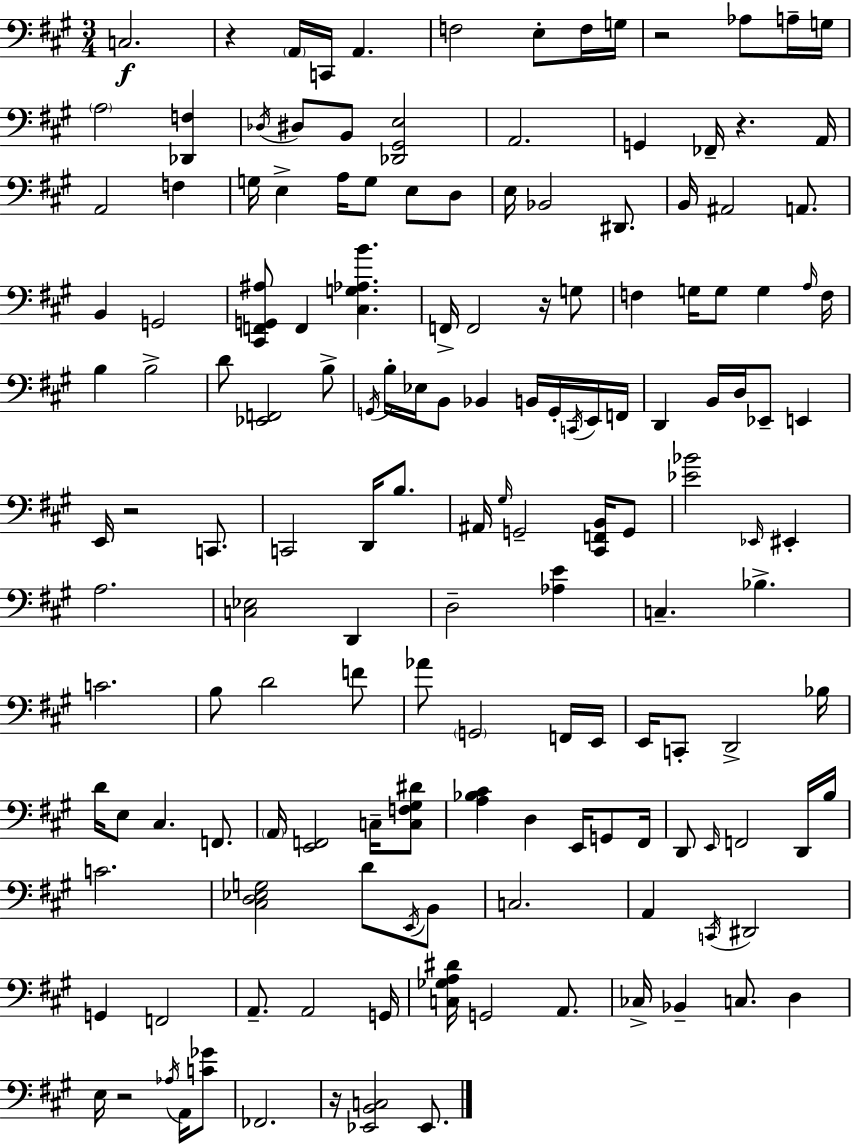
{
  \clef bass
  \numericTimeSignature
  \time 3/4
  \key a \major
  c2.\f | r4 \parenthesize a,16 c,16 a,4. | f2 e8-. f16 g16 | r2 aes8 a16-- g16 | \break \parenthesize a2 <des, f>4 | \acciaccatura { des16 } dis8 b,8 <des, gis, e>2 | a,2. | g,4 fes,16-- r4. a,16 | \break a,2 f4 | g16 e4-> a16 g8 e8 d8 | e16 bes,2 dis,8. | b,16 ais,2 a,8. | \break b,4 g,2 | <cis, f, g, ais>8 f,4 <cis g aes b'>4. | f,16-> f,2 r16 g8 | f4 g16 g8 g4 \grace { a16 } f16 | \break b4 b2-> | d'8 <ees, f,>2 b8-> | \acciaccatura { g,16 } b16-. ees16 b,8 bes,4 b,16 g,16-. \acciaccatura { c,16 } e,16 f,16 | d,4 b,16 d16 ees,8-- e,4 | \break e,16 r2 c,8. | c,2 d,16 b8. | ais,16 \grace { gis16 } g,2-- <cis, f, b,>16 g,8 | <ees' bes'>2 \grace { ees,16 } eis,4-. | \break a2. | <c ees>2 d,4 | d2-- <aes e'>4 | c4.-- bes4.-> | \break c'2. | b8 d'2 f'8 | aes'8 \parenthesize g,2 f,16 e,16 | e,16 c,8-. d,2-> bes16 | \break d'16 e8 cis4. f,8. | \parenthesize a,16 <e, f,>2 c16-- <c f gis dis'>8 | <a bes cis'>4 d4 e,16 g,8 fis,16 | d,8 \grace { e,16 } f,2 d,16 b16 | \break c'2. | <cis d ees g>2 d'8 \acciaccatura { e,16 } b,8 | c2. | a,4 \acciaccatura { c,16 } dis,2 | \break g,4 f,2 | a,8.-- a,2 g,16 | <c ges a dis'>16 g,2 a,8. | ces16-> bes,4-- c8. d4 | \break e16 r2 \acciaccatura { aes16 } a,16 <c' ges'>8 | fes,2. | r16 <ees, b, c>2 ees,8. | \bar "|."
}